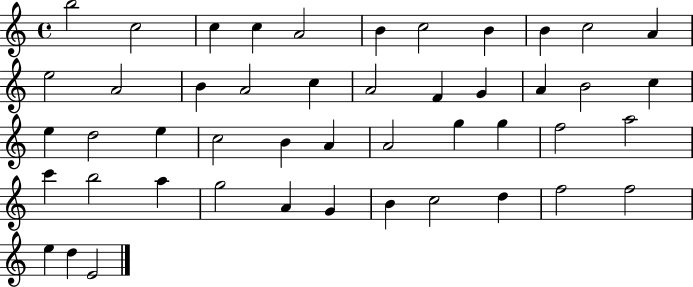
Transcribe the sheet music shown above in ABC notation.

X:1
T:
M:C
L:1/8
K:C
b4 c4 | c2 c2 A4 | B2 c4 B2 | B2 c4 A2 |
e4 A4 | B2 A4 c2 | A4 F2 G2 | A2 B4 c2 |
e2 d4 e2 | c4 B2 A2 | A4 g2 g2 | f4 a4 |
c'2 b4 a2 | g4 A2 G2 | B2 c4 d2 | f4 f4 |
e2 d2 E4 |]